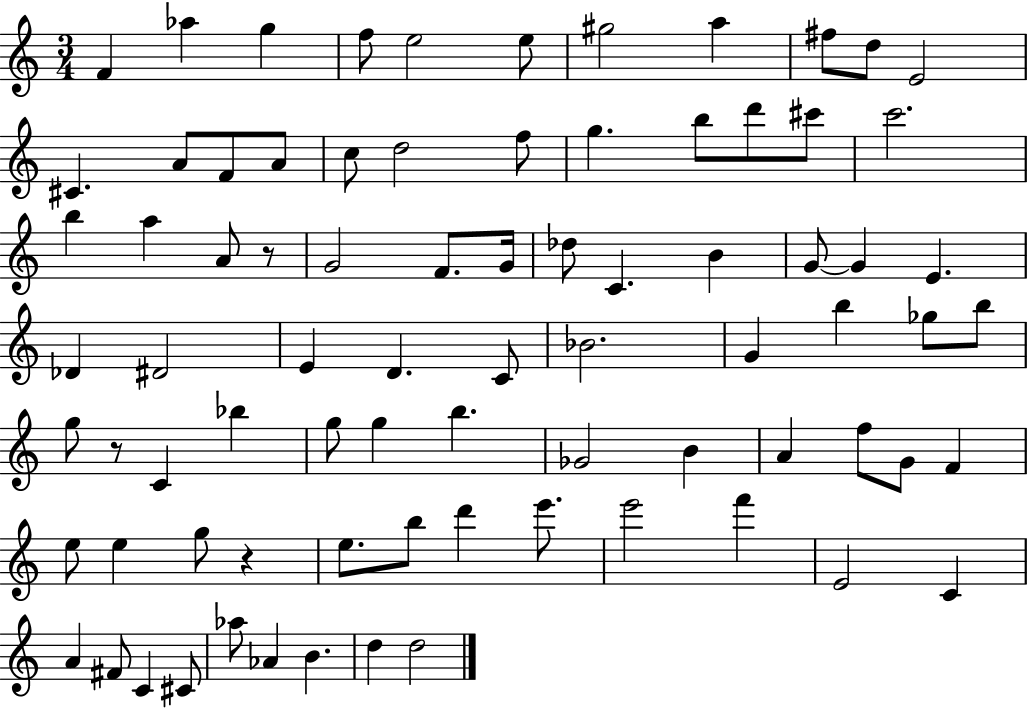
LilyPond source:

{
  \clef treble
  \numericTimeSignature
  \time 3/4
  \key c \major
  f'4 aes''4 g''4 | f''8 e''2 e''8 | gis''2 a''4 | fis''8 d''8 e'2 | \break cis'4. a'8 f'8 a'8 | c''8 d''2 f''8 | g''4. b''8 d'''8 cis'''8 | c'''2. | \break b''4 a''4 a'8 r8 | g'2 f'8. g'16 | des''8 c'4. b'4 | g'8~ g'4 e'4. | \break des'4 dis'2 | e'4 d'4. c'8 | bes'2. | g'4 b''4 ges''8 b''8 | \break g''8 r8 c'4 bes''4 | g''8 g''4 b''4. | ges'2 b'4 | a'4 f''8 g'8 f'4 | \break e''8 e''4 g''8 r4 | e''8. b''8 d'''4 e'''8. | e'''2 f'''4 | e'2 c'4 | \break a'4 fis'8 c'4 cis'8 | aes''8 aes'4 b'4. | d''4 d''2 | \bar "|."
}